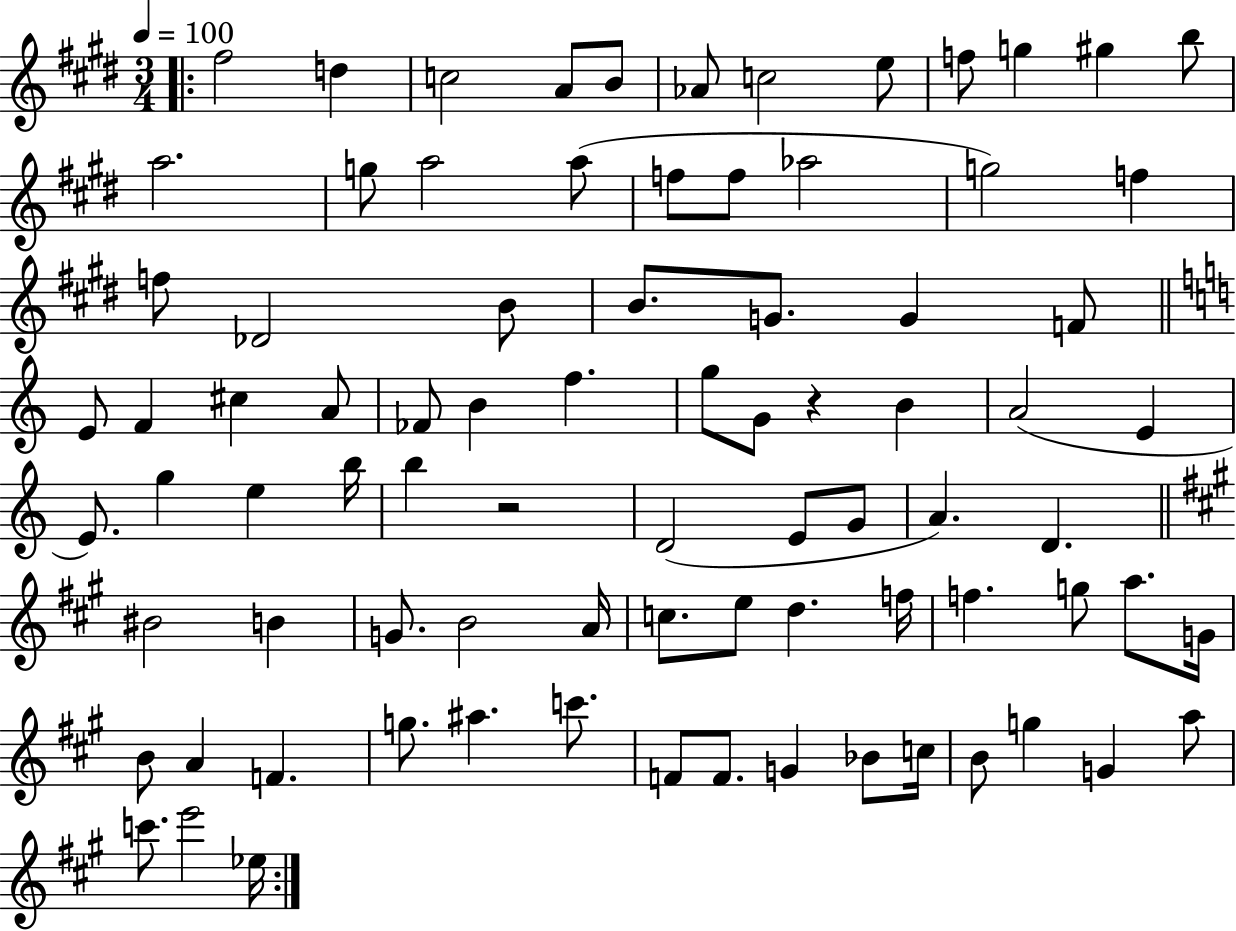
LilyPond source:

{
  \clef treble
  \numericTimeSignature
  \time 3/4
  \key e \major
  \tempo 4 = 100
  \repeat volta 2 { \bar ".|:" fis''2 d''4 | c''2 a'8 b'8 | aes'8 c''2 e''8 | f''8 g''4 gis''4 b''8 | \break a''2. | g''8 a''2 a''8( | f''8 f''8 aes''2 | g''2) f''4 | \break f''8 des'2 b'8 | b'8. g'8. g'4 f'8 | \bar "||" \break \key a \minor e'8 f'4 cis''4 a'8 | fes'8 b'4 f''4. | g''8 g'8 r4 b'4 | a'2( e'4 | \break e'8.) g''4 e''4 b''16 | b''4 r2 | d'2( e'8 g'8 | a'4.) d'4. | \break \bar "||" \break \key a \major bis'2 b'4 | g'8. b'2 a'16 | c''8. e''8 d''4. f''16 | f''4. g''8 a''8. g'16 | \break b'8 a'4 f'4. | g''8. ais''4. c'''8. | f'8 f'8. g'4 bes'8 c''16 | b'8 g''4 g'4 a''8 | \break c'''8. e'''2 ees''16 | }
}